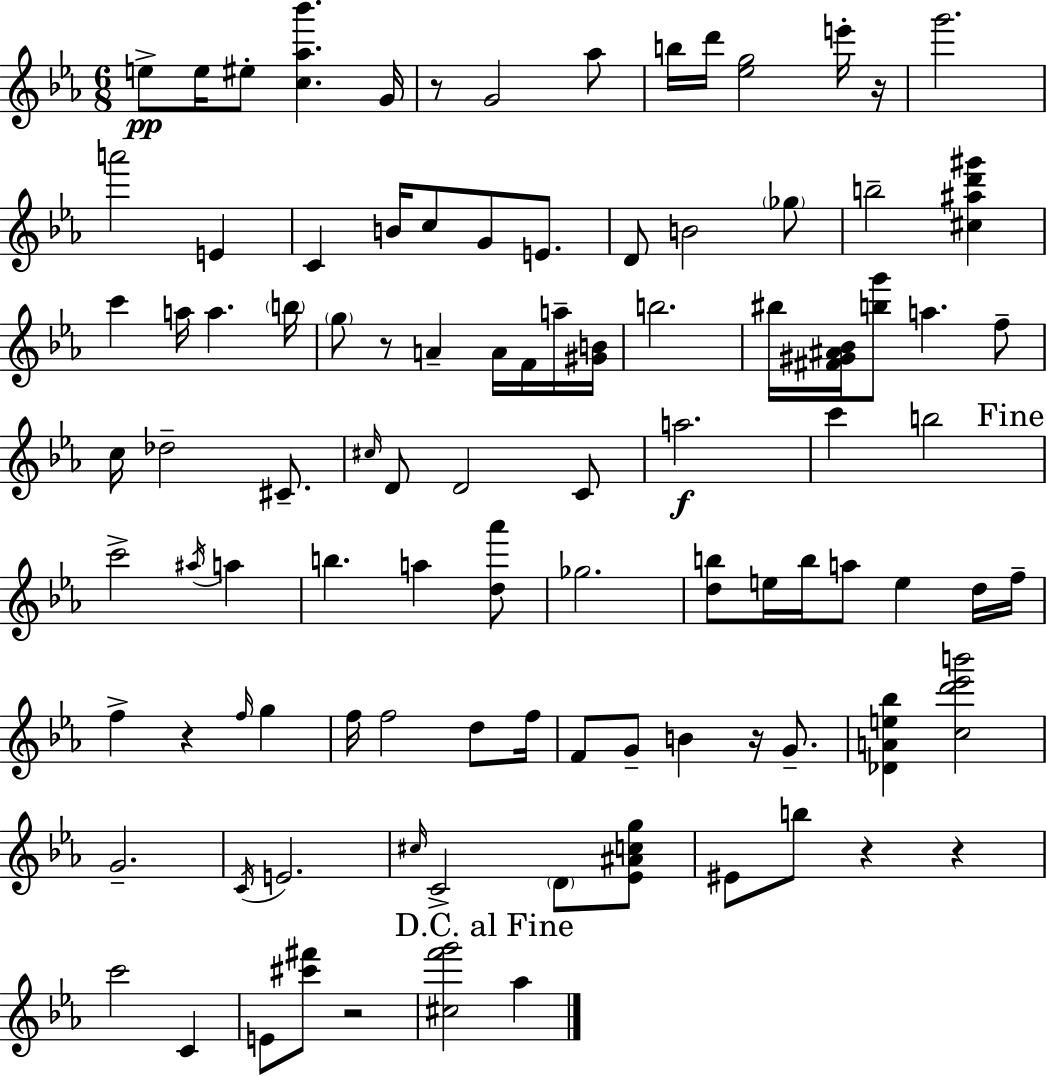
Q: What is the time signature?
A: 6/8